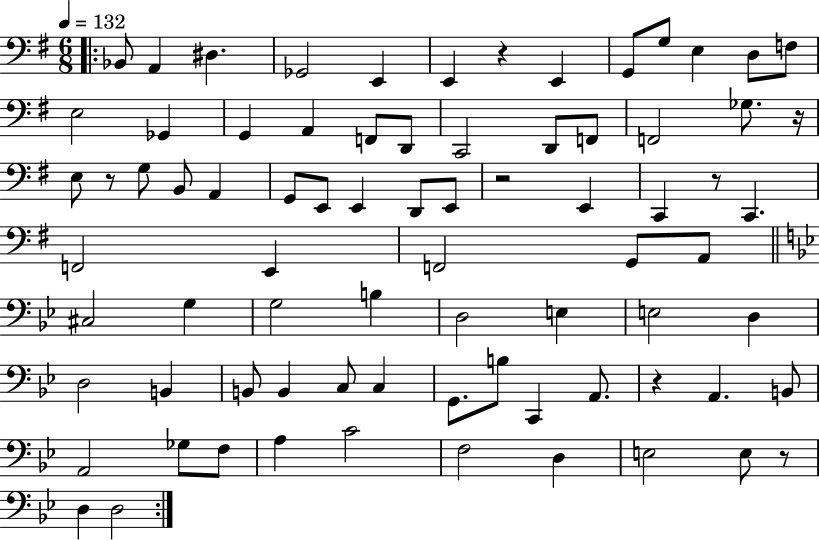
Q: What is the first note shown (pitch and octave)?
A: Bb2